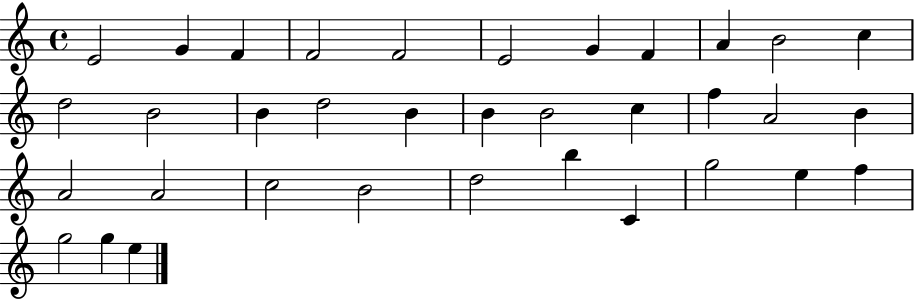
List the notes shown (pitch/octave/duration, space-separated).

E4/h G4/q F4/q F4/h F4/h E4/h G4/q F4/q A4/q B4/h C5/q D5/h B4/h B4/q D5/h B4/q B4/q B4/h C5/q F5/q A4/h B4/q A4/h A4/h C5/h B4/h D5/h B5/q C4/q G5/h E5/q F5/q G5/h G5/q E5/q